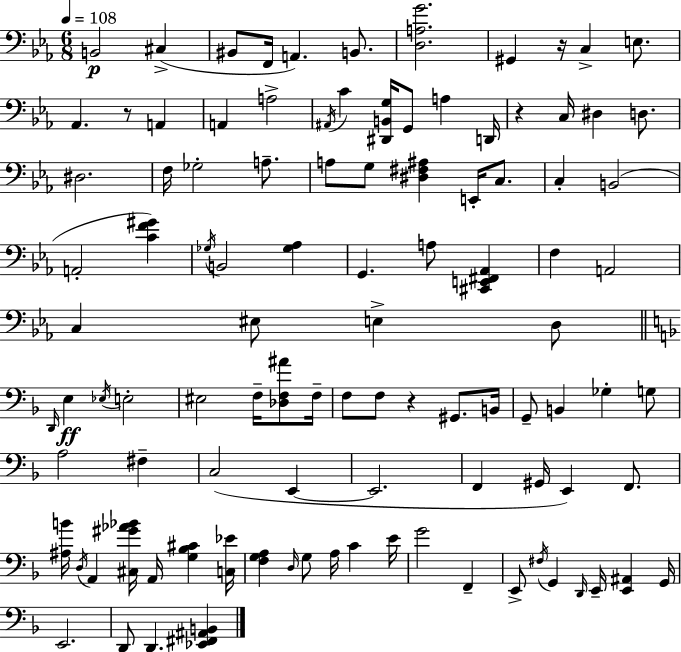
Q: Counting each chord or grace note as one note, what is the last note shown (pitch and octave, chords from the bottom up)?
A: [Eb2,F#2,A#2,B2]